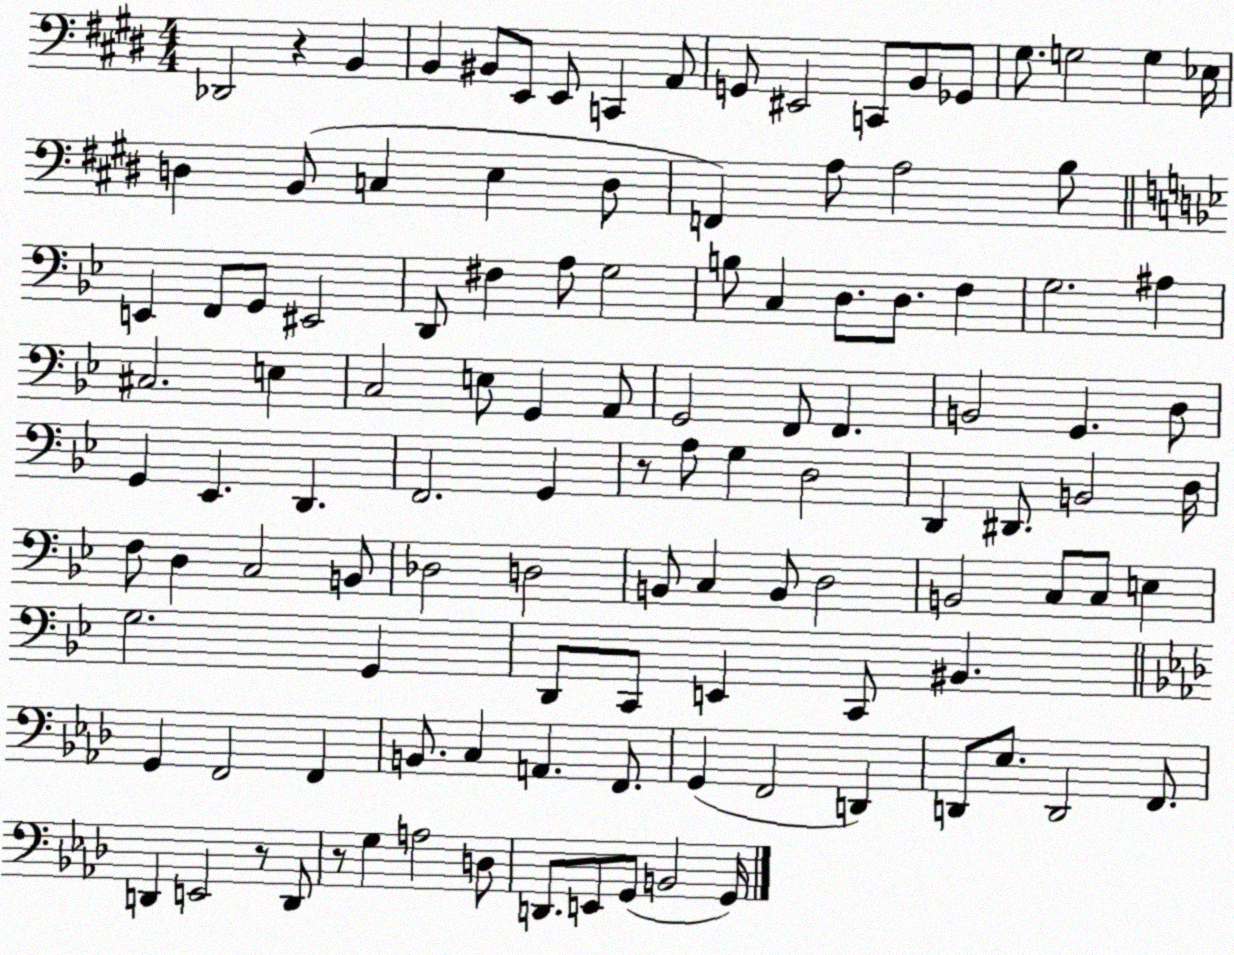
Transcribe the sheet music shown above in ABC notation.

X:1
T:
M:4/4
L:1/8
K:E clef=bass
_D,,4 z2 B,,2 | B,,2 ^B,, E,, E,, =C,,2 A,, | =G,, ^E,,4 =C,, B,, _G,, | G,3/2 =G,4 =G,2 _E,/2 |
=D,2 (B,, =C,2 E,2 =D, | =F,,2) A, A,4 B, ||
K:Gm clef=bass
=E,,2 F,, G,, ^E,,4 | D,, ^F,2 A, G,4 | =B, C,2 D,3/2 D,3/2 F,2 | G,6 ^A,2 |
^C,6 =E,2 | C,4 =E, G,,2 A,, | G,,4 F,, F,,3 | =B,,4 G,,3 D, |
G,,2 E,,3 D,,3 | F,,6 G,,2 | z A, G,2 D,4 | D,,2 ^D,,3/2 =B,,4 =D,/2 |
F, D,2 C,4 =B,, | _D,4 =D,4 | =B,, C,2 =B,, D,4 | =B,,4 C, C, =E,2 |
G,6 G,,2 | D,, C,, =E,,2 C,, ^B,,3 ||
K:Fm clef=bass
G,,2 F,,4 F,,2 | =B,,3/2 C,2 =A,,3 F,,3/2 | (G,,2 F,,4 =D,,2) | =D,, E,3/2 =D,,4 F,,3/2 |
=D,,2 =E,,4 z =D,, | z G,2 =A,4 =D, | =D,,3/2 =E,, (G,, =B,,4 G,,/2) |]